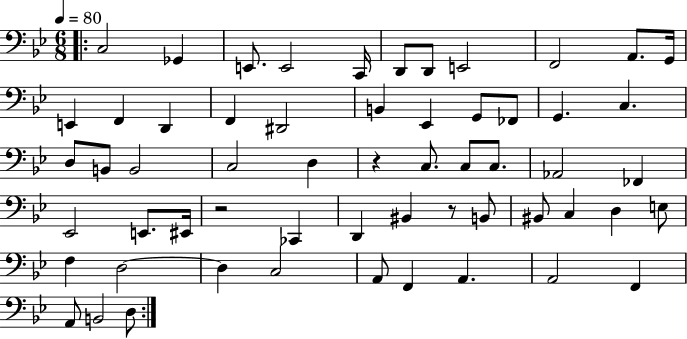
C3/h Gb2/q E2/e. E2/h C2/s D2/e D2/e E2/h F2/h A2/e. G2/s E2/q F2/q D2/q F2/q D#2/h B2/q Eb2/q G2/e Fb2/e G2/q. C3/q. D3/e B2/e B2/h C3/h D3/q R/q C3/e. C3/e C3/e. Ab2/h Fb2/q Eb2/h E2/e. E#2/s R/h Cb2/q D2/q B#2/q R/e B2/e B#2/e C3/q D3/q E3/e F3/q D3/h D3/q C3/h A2/e F2/q A2/q. A2/h F2/q A2/e B2/h D3/e